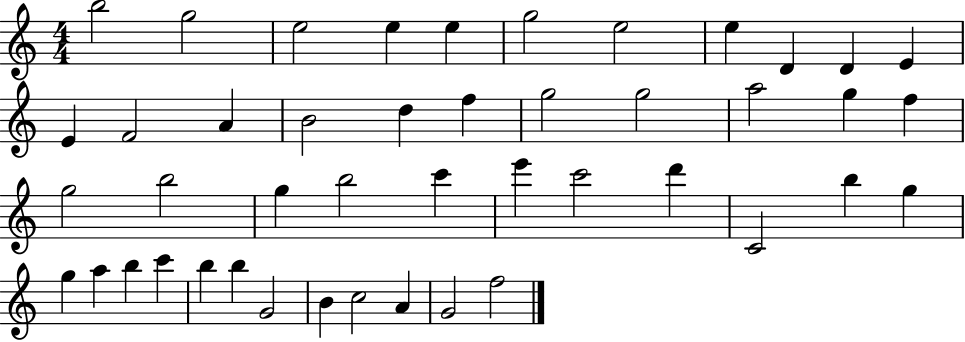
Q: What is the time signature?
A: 4/4